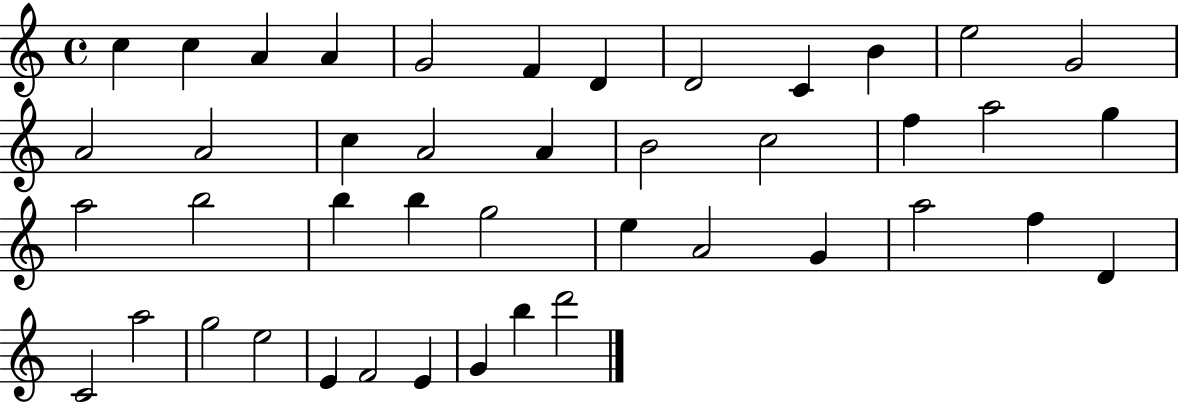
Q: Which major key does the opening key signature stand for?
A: C major